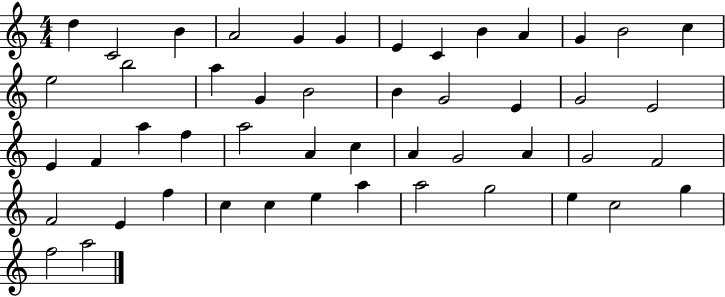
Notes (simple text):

D5/q C4/h B4/q A4/h G4/q G4/q E4/q C4/q B4/q A4/q G4/q B4/h C5/q E5/h B5/h A5/q G4/q B4/h B4/q G4/h E4/q G4/h E4/h E4/q F4/q A5/q F5/q A5/h A4/q C5/q A4/q G4/h A4/q G4/h F4/h F4/h E4/q F5/q C5/q C5/q E5/q A5/q A5/h G5/h E5/q C5/h G5/q F5/h A5/h